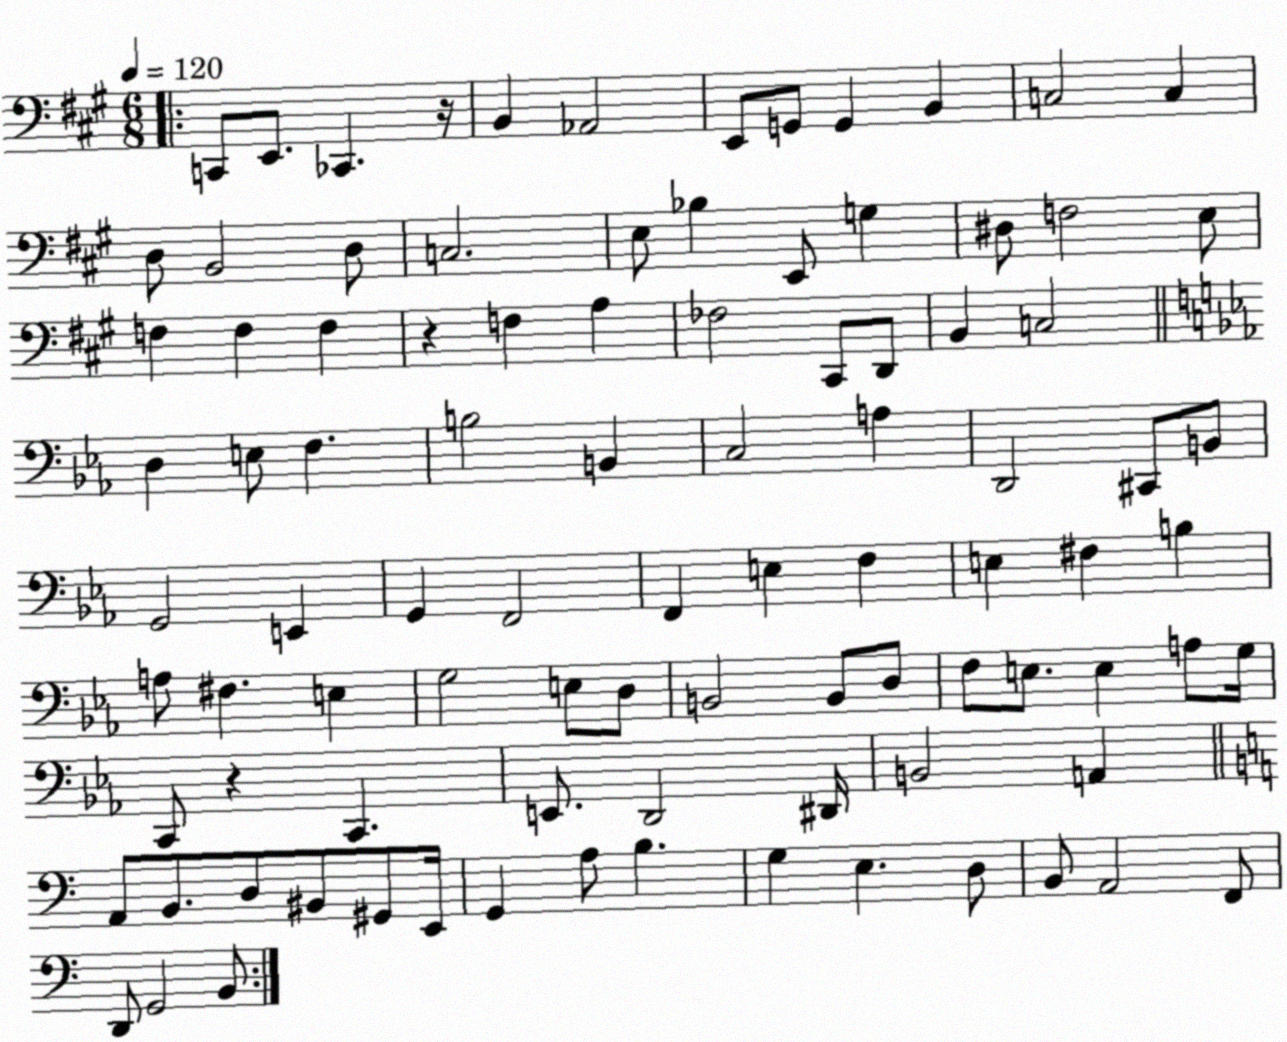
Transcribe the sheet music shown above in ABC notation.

X:1
T:
M:6/8
L:1/8
Q:1/4=120
K:A clef=bass
|: =C,, E,,3/2 _C,,3 z/2 | B,,2 _A,,4 | E,, =G,, =G,,2 B,,2 | =C,4 =C,2 |
D, B,,4 D, | =C,6 | E, _B,2 E,, =G,2 | ^D, =F,4 E, |
=F,2 =F,2 =F,2 | z2 =F,2 A,2 | _F,4 C,, D,, | B,,2 =C,4 ||
K:Eb clef=bass
D,2 =E, F,3 | =B,4 =B,,2 | C,4 =A,2 | D,,4 ^C,, =B,, |
G,,4 =E,,2 | G,,2 F,,4 | F,,2 =E,2 F,2 | =E,2 ^F,2 =B,2 |
=A, ^F,3 =E,2 | G,4 =E, D, | =B,,4 =B,, D, | F, =E,3/2 =E,2 =A, G,/2 |
C,, z2 C,,3 | =E,,3/2 D,,4 ^D,,/2 | =B,,4 =A,,2 ||
K:C clef=bass
A,, B,,3/2 D, ^B,, ^G,, E,,/2 | G,,2 A, B,3 | G,2 E,3 D, | B,, A,,4 F,, |
D,, G,,4 B,, :|